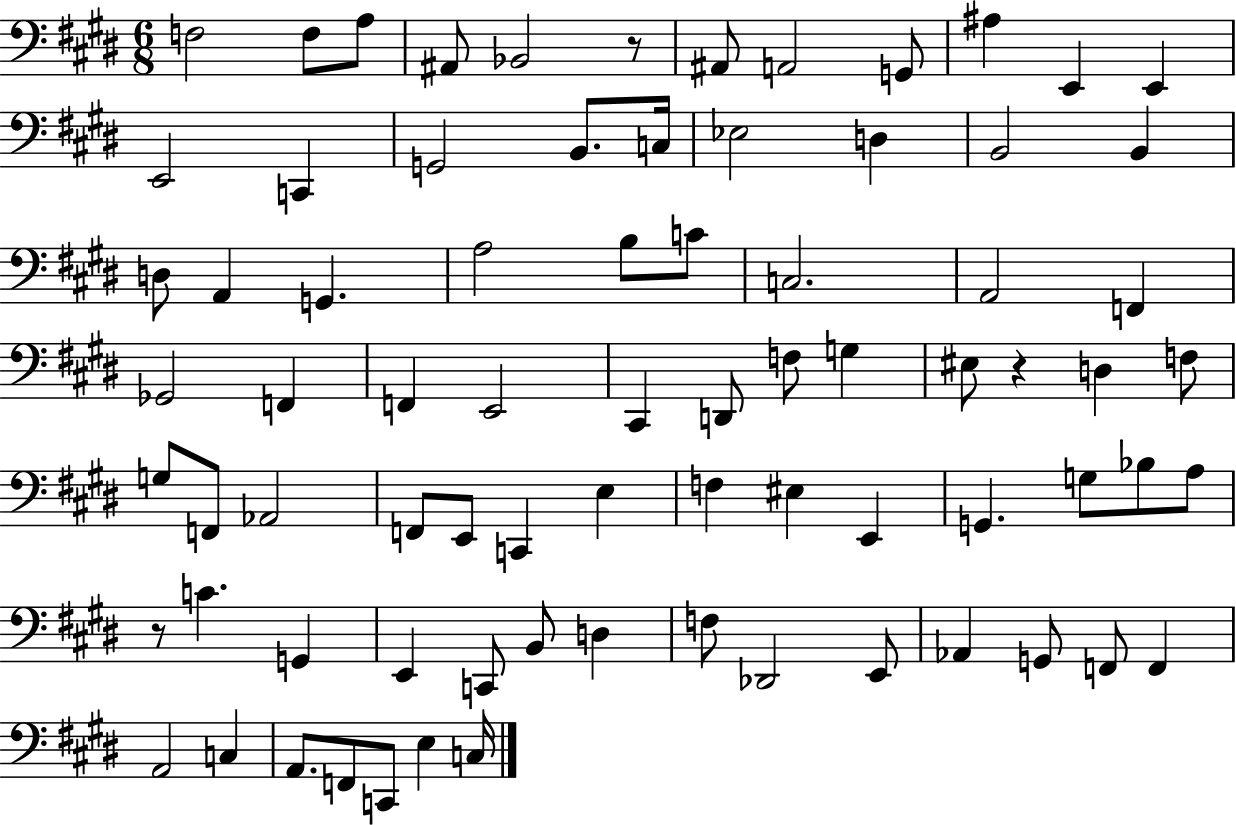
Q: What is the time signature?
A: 6/8